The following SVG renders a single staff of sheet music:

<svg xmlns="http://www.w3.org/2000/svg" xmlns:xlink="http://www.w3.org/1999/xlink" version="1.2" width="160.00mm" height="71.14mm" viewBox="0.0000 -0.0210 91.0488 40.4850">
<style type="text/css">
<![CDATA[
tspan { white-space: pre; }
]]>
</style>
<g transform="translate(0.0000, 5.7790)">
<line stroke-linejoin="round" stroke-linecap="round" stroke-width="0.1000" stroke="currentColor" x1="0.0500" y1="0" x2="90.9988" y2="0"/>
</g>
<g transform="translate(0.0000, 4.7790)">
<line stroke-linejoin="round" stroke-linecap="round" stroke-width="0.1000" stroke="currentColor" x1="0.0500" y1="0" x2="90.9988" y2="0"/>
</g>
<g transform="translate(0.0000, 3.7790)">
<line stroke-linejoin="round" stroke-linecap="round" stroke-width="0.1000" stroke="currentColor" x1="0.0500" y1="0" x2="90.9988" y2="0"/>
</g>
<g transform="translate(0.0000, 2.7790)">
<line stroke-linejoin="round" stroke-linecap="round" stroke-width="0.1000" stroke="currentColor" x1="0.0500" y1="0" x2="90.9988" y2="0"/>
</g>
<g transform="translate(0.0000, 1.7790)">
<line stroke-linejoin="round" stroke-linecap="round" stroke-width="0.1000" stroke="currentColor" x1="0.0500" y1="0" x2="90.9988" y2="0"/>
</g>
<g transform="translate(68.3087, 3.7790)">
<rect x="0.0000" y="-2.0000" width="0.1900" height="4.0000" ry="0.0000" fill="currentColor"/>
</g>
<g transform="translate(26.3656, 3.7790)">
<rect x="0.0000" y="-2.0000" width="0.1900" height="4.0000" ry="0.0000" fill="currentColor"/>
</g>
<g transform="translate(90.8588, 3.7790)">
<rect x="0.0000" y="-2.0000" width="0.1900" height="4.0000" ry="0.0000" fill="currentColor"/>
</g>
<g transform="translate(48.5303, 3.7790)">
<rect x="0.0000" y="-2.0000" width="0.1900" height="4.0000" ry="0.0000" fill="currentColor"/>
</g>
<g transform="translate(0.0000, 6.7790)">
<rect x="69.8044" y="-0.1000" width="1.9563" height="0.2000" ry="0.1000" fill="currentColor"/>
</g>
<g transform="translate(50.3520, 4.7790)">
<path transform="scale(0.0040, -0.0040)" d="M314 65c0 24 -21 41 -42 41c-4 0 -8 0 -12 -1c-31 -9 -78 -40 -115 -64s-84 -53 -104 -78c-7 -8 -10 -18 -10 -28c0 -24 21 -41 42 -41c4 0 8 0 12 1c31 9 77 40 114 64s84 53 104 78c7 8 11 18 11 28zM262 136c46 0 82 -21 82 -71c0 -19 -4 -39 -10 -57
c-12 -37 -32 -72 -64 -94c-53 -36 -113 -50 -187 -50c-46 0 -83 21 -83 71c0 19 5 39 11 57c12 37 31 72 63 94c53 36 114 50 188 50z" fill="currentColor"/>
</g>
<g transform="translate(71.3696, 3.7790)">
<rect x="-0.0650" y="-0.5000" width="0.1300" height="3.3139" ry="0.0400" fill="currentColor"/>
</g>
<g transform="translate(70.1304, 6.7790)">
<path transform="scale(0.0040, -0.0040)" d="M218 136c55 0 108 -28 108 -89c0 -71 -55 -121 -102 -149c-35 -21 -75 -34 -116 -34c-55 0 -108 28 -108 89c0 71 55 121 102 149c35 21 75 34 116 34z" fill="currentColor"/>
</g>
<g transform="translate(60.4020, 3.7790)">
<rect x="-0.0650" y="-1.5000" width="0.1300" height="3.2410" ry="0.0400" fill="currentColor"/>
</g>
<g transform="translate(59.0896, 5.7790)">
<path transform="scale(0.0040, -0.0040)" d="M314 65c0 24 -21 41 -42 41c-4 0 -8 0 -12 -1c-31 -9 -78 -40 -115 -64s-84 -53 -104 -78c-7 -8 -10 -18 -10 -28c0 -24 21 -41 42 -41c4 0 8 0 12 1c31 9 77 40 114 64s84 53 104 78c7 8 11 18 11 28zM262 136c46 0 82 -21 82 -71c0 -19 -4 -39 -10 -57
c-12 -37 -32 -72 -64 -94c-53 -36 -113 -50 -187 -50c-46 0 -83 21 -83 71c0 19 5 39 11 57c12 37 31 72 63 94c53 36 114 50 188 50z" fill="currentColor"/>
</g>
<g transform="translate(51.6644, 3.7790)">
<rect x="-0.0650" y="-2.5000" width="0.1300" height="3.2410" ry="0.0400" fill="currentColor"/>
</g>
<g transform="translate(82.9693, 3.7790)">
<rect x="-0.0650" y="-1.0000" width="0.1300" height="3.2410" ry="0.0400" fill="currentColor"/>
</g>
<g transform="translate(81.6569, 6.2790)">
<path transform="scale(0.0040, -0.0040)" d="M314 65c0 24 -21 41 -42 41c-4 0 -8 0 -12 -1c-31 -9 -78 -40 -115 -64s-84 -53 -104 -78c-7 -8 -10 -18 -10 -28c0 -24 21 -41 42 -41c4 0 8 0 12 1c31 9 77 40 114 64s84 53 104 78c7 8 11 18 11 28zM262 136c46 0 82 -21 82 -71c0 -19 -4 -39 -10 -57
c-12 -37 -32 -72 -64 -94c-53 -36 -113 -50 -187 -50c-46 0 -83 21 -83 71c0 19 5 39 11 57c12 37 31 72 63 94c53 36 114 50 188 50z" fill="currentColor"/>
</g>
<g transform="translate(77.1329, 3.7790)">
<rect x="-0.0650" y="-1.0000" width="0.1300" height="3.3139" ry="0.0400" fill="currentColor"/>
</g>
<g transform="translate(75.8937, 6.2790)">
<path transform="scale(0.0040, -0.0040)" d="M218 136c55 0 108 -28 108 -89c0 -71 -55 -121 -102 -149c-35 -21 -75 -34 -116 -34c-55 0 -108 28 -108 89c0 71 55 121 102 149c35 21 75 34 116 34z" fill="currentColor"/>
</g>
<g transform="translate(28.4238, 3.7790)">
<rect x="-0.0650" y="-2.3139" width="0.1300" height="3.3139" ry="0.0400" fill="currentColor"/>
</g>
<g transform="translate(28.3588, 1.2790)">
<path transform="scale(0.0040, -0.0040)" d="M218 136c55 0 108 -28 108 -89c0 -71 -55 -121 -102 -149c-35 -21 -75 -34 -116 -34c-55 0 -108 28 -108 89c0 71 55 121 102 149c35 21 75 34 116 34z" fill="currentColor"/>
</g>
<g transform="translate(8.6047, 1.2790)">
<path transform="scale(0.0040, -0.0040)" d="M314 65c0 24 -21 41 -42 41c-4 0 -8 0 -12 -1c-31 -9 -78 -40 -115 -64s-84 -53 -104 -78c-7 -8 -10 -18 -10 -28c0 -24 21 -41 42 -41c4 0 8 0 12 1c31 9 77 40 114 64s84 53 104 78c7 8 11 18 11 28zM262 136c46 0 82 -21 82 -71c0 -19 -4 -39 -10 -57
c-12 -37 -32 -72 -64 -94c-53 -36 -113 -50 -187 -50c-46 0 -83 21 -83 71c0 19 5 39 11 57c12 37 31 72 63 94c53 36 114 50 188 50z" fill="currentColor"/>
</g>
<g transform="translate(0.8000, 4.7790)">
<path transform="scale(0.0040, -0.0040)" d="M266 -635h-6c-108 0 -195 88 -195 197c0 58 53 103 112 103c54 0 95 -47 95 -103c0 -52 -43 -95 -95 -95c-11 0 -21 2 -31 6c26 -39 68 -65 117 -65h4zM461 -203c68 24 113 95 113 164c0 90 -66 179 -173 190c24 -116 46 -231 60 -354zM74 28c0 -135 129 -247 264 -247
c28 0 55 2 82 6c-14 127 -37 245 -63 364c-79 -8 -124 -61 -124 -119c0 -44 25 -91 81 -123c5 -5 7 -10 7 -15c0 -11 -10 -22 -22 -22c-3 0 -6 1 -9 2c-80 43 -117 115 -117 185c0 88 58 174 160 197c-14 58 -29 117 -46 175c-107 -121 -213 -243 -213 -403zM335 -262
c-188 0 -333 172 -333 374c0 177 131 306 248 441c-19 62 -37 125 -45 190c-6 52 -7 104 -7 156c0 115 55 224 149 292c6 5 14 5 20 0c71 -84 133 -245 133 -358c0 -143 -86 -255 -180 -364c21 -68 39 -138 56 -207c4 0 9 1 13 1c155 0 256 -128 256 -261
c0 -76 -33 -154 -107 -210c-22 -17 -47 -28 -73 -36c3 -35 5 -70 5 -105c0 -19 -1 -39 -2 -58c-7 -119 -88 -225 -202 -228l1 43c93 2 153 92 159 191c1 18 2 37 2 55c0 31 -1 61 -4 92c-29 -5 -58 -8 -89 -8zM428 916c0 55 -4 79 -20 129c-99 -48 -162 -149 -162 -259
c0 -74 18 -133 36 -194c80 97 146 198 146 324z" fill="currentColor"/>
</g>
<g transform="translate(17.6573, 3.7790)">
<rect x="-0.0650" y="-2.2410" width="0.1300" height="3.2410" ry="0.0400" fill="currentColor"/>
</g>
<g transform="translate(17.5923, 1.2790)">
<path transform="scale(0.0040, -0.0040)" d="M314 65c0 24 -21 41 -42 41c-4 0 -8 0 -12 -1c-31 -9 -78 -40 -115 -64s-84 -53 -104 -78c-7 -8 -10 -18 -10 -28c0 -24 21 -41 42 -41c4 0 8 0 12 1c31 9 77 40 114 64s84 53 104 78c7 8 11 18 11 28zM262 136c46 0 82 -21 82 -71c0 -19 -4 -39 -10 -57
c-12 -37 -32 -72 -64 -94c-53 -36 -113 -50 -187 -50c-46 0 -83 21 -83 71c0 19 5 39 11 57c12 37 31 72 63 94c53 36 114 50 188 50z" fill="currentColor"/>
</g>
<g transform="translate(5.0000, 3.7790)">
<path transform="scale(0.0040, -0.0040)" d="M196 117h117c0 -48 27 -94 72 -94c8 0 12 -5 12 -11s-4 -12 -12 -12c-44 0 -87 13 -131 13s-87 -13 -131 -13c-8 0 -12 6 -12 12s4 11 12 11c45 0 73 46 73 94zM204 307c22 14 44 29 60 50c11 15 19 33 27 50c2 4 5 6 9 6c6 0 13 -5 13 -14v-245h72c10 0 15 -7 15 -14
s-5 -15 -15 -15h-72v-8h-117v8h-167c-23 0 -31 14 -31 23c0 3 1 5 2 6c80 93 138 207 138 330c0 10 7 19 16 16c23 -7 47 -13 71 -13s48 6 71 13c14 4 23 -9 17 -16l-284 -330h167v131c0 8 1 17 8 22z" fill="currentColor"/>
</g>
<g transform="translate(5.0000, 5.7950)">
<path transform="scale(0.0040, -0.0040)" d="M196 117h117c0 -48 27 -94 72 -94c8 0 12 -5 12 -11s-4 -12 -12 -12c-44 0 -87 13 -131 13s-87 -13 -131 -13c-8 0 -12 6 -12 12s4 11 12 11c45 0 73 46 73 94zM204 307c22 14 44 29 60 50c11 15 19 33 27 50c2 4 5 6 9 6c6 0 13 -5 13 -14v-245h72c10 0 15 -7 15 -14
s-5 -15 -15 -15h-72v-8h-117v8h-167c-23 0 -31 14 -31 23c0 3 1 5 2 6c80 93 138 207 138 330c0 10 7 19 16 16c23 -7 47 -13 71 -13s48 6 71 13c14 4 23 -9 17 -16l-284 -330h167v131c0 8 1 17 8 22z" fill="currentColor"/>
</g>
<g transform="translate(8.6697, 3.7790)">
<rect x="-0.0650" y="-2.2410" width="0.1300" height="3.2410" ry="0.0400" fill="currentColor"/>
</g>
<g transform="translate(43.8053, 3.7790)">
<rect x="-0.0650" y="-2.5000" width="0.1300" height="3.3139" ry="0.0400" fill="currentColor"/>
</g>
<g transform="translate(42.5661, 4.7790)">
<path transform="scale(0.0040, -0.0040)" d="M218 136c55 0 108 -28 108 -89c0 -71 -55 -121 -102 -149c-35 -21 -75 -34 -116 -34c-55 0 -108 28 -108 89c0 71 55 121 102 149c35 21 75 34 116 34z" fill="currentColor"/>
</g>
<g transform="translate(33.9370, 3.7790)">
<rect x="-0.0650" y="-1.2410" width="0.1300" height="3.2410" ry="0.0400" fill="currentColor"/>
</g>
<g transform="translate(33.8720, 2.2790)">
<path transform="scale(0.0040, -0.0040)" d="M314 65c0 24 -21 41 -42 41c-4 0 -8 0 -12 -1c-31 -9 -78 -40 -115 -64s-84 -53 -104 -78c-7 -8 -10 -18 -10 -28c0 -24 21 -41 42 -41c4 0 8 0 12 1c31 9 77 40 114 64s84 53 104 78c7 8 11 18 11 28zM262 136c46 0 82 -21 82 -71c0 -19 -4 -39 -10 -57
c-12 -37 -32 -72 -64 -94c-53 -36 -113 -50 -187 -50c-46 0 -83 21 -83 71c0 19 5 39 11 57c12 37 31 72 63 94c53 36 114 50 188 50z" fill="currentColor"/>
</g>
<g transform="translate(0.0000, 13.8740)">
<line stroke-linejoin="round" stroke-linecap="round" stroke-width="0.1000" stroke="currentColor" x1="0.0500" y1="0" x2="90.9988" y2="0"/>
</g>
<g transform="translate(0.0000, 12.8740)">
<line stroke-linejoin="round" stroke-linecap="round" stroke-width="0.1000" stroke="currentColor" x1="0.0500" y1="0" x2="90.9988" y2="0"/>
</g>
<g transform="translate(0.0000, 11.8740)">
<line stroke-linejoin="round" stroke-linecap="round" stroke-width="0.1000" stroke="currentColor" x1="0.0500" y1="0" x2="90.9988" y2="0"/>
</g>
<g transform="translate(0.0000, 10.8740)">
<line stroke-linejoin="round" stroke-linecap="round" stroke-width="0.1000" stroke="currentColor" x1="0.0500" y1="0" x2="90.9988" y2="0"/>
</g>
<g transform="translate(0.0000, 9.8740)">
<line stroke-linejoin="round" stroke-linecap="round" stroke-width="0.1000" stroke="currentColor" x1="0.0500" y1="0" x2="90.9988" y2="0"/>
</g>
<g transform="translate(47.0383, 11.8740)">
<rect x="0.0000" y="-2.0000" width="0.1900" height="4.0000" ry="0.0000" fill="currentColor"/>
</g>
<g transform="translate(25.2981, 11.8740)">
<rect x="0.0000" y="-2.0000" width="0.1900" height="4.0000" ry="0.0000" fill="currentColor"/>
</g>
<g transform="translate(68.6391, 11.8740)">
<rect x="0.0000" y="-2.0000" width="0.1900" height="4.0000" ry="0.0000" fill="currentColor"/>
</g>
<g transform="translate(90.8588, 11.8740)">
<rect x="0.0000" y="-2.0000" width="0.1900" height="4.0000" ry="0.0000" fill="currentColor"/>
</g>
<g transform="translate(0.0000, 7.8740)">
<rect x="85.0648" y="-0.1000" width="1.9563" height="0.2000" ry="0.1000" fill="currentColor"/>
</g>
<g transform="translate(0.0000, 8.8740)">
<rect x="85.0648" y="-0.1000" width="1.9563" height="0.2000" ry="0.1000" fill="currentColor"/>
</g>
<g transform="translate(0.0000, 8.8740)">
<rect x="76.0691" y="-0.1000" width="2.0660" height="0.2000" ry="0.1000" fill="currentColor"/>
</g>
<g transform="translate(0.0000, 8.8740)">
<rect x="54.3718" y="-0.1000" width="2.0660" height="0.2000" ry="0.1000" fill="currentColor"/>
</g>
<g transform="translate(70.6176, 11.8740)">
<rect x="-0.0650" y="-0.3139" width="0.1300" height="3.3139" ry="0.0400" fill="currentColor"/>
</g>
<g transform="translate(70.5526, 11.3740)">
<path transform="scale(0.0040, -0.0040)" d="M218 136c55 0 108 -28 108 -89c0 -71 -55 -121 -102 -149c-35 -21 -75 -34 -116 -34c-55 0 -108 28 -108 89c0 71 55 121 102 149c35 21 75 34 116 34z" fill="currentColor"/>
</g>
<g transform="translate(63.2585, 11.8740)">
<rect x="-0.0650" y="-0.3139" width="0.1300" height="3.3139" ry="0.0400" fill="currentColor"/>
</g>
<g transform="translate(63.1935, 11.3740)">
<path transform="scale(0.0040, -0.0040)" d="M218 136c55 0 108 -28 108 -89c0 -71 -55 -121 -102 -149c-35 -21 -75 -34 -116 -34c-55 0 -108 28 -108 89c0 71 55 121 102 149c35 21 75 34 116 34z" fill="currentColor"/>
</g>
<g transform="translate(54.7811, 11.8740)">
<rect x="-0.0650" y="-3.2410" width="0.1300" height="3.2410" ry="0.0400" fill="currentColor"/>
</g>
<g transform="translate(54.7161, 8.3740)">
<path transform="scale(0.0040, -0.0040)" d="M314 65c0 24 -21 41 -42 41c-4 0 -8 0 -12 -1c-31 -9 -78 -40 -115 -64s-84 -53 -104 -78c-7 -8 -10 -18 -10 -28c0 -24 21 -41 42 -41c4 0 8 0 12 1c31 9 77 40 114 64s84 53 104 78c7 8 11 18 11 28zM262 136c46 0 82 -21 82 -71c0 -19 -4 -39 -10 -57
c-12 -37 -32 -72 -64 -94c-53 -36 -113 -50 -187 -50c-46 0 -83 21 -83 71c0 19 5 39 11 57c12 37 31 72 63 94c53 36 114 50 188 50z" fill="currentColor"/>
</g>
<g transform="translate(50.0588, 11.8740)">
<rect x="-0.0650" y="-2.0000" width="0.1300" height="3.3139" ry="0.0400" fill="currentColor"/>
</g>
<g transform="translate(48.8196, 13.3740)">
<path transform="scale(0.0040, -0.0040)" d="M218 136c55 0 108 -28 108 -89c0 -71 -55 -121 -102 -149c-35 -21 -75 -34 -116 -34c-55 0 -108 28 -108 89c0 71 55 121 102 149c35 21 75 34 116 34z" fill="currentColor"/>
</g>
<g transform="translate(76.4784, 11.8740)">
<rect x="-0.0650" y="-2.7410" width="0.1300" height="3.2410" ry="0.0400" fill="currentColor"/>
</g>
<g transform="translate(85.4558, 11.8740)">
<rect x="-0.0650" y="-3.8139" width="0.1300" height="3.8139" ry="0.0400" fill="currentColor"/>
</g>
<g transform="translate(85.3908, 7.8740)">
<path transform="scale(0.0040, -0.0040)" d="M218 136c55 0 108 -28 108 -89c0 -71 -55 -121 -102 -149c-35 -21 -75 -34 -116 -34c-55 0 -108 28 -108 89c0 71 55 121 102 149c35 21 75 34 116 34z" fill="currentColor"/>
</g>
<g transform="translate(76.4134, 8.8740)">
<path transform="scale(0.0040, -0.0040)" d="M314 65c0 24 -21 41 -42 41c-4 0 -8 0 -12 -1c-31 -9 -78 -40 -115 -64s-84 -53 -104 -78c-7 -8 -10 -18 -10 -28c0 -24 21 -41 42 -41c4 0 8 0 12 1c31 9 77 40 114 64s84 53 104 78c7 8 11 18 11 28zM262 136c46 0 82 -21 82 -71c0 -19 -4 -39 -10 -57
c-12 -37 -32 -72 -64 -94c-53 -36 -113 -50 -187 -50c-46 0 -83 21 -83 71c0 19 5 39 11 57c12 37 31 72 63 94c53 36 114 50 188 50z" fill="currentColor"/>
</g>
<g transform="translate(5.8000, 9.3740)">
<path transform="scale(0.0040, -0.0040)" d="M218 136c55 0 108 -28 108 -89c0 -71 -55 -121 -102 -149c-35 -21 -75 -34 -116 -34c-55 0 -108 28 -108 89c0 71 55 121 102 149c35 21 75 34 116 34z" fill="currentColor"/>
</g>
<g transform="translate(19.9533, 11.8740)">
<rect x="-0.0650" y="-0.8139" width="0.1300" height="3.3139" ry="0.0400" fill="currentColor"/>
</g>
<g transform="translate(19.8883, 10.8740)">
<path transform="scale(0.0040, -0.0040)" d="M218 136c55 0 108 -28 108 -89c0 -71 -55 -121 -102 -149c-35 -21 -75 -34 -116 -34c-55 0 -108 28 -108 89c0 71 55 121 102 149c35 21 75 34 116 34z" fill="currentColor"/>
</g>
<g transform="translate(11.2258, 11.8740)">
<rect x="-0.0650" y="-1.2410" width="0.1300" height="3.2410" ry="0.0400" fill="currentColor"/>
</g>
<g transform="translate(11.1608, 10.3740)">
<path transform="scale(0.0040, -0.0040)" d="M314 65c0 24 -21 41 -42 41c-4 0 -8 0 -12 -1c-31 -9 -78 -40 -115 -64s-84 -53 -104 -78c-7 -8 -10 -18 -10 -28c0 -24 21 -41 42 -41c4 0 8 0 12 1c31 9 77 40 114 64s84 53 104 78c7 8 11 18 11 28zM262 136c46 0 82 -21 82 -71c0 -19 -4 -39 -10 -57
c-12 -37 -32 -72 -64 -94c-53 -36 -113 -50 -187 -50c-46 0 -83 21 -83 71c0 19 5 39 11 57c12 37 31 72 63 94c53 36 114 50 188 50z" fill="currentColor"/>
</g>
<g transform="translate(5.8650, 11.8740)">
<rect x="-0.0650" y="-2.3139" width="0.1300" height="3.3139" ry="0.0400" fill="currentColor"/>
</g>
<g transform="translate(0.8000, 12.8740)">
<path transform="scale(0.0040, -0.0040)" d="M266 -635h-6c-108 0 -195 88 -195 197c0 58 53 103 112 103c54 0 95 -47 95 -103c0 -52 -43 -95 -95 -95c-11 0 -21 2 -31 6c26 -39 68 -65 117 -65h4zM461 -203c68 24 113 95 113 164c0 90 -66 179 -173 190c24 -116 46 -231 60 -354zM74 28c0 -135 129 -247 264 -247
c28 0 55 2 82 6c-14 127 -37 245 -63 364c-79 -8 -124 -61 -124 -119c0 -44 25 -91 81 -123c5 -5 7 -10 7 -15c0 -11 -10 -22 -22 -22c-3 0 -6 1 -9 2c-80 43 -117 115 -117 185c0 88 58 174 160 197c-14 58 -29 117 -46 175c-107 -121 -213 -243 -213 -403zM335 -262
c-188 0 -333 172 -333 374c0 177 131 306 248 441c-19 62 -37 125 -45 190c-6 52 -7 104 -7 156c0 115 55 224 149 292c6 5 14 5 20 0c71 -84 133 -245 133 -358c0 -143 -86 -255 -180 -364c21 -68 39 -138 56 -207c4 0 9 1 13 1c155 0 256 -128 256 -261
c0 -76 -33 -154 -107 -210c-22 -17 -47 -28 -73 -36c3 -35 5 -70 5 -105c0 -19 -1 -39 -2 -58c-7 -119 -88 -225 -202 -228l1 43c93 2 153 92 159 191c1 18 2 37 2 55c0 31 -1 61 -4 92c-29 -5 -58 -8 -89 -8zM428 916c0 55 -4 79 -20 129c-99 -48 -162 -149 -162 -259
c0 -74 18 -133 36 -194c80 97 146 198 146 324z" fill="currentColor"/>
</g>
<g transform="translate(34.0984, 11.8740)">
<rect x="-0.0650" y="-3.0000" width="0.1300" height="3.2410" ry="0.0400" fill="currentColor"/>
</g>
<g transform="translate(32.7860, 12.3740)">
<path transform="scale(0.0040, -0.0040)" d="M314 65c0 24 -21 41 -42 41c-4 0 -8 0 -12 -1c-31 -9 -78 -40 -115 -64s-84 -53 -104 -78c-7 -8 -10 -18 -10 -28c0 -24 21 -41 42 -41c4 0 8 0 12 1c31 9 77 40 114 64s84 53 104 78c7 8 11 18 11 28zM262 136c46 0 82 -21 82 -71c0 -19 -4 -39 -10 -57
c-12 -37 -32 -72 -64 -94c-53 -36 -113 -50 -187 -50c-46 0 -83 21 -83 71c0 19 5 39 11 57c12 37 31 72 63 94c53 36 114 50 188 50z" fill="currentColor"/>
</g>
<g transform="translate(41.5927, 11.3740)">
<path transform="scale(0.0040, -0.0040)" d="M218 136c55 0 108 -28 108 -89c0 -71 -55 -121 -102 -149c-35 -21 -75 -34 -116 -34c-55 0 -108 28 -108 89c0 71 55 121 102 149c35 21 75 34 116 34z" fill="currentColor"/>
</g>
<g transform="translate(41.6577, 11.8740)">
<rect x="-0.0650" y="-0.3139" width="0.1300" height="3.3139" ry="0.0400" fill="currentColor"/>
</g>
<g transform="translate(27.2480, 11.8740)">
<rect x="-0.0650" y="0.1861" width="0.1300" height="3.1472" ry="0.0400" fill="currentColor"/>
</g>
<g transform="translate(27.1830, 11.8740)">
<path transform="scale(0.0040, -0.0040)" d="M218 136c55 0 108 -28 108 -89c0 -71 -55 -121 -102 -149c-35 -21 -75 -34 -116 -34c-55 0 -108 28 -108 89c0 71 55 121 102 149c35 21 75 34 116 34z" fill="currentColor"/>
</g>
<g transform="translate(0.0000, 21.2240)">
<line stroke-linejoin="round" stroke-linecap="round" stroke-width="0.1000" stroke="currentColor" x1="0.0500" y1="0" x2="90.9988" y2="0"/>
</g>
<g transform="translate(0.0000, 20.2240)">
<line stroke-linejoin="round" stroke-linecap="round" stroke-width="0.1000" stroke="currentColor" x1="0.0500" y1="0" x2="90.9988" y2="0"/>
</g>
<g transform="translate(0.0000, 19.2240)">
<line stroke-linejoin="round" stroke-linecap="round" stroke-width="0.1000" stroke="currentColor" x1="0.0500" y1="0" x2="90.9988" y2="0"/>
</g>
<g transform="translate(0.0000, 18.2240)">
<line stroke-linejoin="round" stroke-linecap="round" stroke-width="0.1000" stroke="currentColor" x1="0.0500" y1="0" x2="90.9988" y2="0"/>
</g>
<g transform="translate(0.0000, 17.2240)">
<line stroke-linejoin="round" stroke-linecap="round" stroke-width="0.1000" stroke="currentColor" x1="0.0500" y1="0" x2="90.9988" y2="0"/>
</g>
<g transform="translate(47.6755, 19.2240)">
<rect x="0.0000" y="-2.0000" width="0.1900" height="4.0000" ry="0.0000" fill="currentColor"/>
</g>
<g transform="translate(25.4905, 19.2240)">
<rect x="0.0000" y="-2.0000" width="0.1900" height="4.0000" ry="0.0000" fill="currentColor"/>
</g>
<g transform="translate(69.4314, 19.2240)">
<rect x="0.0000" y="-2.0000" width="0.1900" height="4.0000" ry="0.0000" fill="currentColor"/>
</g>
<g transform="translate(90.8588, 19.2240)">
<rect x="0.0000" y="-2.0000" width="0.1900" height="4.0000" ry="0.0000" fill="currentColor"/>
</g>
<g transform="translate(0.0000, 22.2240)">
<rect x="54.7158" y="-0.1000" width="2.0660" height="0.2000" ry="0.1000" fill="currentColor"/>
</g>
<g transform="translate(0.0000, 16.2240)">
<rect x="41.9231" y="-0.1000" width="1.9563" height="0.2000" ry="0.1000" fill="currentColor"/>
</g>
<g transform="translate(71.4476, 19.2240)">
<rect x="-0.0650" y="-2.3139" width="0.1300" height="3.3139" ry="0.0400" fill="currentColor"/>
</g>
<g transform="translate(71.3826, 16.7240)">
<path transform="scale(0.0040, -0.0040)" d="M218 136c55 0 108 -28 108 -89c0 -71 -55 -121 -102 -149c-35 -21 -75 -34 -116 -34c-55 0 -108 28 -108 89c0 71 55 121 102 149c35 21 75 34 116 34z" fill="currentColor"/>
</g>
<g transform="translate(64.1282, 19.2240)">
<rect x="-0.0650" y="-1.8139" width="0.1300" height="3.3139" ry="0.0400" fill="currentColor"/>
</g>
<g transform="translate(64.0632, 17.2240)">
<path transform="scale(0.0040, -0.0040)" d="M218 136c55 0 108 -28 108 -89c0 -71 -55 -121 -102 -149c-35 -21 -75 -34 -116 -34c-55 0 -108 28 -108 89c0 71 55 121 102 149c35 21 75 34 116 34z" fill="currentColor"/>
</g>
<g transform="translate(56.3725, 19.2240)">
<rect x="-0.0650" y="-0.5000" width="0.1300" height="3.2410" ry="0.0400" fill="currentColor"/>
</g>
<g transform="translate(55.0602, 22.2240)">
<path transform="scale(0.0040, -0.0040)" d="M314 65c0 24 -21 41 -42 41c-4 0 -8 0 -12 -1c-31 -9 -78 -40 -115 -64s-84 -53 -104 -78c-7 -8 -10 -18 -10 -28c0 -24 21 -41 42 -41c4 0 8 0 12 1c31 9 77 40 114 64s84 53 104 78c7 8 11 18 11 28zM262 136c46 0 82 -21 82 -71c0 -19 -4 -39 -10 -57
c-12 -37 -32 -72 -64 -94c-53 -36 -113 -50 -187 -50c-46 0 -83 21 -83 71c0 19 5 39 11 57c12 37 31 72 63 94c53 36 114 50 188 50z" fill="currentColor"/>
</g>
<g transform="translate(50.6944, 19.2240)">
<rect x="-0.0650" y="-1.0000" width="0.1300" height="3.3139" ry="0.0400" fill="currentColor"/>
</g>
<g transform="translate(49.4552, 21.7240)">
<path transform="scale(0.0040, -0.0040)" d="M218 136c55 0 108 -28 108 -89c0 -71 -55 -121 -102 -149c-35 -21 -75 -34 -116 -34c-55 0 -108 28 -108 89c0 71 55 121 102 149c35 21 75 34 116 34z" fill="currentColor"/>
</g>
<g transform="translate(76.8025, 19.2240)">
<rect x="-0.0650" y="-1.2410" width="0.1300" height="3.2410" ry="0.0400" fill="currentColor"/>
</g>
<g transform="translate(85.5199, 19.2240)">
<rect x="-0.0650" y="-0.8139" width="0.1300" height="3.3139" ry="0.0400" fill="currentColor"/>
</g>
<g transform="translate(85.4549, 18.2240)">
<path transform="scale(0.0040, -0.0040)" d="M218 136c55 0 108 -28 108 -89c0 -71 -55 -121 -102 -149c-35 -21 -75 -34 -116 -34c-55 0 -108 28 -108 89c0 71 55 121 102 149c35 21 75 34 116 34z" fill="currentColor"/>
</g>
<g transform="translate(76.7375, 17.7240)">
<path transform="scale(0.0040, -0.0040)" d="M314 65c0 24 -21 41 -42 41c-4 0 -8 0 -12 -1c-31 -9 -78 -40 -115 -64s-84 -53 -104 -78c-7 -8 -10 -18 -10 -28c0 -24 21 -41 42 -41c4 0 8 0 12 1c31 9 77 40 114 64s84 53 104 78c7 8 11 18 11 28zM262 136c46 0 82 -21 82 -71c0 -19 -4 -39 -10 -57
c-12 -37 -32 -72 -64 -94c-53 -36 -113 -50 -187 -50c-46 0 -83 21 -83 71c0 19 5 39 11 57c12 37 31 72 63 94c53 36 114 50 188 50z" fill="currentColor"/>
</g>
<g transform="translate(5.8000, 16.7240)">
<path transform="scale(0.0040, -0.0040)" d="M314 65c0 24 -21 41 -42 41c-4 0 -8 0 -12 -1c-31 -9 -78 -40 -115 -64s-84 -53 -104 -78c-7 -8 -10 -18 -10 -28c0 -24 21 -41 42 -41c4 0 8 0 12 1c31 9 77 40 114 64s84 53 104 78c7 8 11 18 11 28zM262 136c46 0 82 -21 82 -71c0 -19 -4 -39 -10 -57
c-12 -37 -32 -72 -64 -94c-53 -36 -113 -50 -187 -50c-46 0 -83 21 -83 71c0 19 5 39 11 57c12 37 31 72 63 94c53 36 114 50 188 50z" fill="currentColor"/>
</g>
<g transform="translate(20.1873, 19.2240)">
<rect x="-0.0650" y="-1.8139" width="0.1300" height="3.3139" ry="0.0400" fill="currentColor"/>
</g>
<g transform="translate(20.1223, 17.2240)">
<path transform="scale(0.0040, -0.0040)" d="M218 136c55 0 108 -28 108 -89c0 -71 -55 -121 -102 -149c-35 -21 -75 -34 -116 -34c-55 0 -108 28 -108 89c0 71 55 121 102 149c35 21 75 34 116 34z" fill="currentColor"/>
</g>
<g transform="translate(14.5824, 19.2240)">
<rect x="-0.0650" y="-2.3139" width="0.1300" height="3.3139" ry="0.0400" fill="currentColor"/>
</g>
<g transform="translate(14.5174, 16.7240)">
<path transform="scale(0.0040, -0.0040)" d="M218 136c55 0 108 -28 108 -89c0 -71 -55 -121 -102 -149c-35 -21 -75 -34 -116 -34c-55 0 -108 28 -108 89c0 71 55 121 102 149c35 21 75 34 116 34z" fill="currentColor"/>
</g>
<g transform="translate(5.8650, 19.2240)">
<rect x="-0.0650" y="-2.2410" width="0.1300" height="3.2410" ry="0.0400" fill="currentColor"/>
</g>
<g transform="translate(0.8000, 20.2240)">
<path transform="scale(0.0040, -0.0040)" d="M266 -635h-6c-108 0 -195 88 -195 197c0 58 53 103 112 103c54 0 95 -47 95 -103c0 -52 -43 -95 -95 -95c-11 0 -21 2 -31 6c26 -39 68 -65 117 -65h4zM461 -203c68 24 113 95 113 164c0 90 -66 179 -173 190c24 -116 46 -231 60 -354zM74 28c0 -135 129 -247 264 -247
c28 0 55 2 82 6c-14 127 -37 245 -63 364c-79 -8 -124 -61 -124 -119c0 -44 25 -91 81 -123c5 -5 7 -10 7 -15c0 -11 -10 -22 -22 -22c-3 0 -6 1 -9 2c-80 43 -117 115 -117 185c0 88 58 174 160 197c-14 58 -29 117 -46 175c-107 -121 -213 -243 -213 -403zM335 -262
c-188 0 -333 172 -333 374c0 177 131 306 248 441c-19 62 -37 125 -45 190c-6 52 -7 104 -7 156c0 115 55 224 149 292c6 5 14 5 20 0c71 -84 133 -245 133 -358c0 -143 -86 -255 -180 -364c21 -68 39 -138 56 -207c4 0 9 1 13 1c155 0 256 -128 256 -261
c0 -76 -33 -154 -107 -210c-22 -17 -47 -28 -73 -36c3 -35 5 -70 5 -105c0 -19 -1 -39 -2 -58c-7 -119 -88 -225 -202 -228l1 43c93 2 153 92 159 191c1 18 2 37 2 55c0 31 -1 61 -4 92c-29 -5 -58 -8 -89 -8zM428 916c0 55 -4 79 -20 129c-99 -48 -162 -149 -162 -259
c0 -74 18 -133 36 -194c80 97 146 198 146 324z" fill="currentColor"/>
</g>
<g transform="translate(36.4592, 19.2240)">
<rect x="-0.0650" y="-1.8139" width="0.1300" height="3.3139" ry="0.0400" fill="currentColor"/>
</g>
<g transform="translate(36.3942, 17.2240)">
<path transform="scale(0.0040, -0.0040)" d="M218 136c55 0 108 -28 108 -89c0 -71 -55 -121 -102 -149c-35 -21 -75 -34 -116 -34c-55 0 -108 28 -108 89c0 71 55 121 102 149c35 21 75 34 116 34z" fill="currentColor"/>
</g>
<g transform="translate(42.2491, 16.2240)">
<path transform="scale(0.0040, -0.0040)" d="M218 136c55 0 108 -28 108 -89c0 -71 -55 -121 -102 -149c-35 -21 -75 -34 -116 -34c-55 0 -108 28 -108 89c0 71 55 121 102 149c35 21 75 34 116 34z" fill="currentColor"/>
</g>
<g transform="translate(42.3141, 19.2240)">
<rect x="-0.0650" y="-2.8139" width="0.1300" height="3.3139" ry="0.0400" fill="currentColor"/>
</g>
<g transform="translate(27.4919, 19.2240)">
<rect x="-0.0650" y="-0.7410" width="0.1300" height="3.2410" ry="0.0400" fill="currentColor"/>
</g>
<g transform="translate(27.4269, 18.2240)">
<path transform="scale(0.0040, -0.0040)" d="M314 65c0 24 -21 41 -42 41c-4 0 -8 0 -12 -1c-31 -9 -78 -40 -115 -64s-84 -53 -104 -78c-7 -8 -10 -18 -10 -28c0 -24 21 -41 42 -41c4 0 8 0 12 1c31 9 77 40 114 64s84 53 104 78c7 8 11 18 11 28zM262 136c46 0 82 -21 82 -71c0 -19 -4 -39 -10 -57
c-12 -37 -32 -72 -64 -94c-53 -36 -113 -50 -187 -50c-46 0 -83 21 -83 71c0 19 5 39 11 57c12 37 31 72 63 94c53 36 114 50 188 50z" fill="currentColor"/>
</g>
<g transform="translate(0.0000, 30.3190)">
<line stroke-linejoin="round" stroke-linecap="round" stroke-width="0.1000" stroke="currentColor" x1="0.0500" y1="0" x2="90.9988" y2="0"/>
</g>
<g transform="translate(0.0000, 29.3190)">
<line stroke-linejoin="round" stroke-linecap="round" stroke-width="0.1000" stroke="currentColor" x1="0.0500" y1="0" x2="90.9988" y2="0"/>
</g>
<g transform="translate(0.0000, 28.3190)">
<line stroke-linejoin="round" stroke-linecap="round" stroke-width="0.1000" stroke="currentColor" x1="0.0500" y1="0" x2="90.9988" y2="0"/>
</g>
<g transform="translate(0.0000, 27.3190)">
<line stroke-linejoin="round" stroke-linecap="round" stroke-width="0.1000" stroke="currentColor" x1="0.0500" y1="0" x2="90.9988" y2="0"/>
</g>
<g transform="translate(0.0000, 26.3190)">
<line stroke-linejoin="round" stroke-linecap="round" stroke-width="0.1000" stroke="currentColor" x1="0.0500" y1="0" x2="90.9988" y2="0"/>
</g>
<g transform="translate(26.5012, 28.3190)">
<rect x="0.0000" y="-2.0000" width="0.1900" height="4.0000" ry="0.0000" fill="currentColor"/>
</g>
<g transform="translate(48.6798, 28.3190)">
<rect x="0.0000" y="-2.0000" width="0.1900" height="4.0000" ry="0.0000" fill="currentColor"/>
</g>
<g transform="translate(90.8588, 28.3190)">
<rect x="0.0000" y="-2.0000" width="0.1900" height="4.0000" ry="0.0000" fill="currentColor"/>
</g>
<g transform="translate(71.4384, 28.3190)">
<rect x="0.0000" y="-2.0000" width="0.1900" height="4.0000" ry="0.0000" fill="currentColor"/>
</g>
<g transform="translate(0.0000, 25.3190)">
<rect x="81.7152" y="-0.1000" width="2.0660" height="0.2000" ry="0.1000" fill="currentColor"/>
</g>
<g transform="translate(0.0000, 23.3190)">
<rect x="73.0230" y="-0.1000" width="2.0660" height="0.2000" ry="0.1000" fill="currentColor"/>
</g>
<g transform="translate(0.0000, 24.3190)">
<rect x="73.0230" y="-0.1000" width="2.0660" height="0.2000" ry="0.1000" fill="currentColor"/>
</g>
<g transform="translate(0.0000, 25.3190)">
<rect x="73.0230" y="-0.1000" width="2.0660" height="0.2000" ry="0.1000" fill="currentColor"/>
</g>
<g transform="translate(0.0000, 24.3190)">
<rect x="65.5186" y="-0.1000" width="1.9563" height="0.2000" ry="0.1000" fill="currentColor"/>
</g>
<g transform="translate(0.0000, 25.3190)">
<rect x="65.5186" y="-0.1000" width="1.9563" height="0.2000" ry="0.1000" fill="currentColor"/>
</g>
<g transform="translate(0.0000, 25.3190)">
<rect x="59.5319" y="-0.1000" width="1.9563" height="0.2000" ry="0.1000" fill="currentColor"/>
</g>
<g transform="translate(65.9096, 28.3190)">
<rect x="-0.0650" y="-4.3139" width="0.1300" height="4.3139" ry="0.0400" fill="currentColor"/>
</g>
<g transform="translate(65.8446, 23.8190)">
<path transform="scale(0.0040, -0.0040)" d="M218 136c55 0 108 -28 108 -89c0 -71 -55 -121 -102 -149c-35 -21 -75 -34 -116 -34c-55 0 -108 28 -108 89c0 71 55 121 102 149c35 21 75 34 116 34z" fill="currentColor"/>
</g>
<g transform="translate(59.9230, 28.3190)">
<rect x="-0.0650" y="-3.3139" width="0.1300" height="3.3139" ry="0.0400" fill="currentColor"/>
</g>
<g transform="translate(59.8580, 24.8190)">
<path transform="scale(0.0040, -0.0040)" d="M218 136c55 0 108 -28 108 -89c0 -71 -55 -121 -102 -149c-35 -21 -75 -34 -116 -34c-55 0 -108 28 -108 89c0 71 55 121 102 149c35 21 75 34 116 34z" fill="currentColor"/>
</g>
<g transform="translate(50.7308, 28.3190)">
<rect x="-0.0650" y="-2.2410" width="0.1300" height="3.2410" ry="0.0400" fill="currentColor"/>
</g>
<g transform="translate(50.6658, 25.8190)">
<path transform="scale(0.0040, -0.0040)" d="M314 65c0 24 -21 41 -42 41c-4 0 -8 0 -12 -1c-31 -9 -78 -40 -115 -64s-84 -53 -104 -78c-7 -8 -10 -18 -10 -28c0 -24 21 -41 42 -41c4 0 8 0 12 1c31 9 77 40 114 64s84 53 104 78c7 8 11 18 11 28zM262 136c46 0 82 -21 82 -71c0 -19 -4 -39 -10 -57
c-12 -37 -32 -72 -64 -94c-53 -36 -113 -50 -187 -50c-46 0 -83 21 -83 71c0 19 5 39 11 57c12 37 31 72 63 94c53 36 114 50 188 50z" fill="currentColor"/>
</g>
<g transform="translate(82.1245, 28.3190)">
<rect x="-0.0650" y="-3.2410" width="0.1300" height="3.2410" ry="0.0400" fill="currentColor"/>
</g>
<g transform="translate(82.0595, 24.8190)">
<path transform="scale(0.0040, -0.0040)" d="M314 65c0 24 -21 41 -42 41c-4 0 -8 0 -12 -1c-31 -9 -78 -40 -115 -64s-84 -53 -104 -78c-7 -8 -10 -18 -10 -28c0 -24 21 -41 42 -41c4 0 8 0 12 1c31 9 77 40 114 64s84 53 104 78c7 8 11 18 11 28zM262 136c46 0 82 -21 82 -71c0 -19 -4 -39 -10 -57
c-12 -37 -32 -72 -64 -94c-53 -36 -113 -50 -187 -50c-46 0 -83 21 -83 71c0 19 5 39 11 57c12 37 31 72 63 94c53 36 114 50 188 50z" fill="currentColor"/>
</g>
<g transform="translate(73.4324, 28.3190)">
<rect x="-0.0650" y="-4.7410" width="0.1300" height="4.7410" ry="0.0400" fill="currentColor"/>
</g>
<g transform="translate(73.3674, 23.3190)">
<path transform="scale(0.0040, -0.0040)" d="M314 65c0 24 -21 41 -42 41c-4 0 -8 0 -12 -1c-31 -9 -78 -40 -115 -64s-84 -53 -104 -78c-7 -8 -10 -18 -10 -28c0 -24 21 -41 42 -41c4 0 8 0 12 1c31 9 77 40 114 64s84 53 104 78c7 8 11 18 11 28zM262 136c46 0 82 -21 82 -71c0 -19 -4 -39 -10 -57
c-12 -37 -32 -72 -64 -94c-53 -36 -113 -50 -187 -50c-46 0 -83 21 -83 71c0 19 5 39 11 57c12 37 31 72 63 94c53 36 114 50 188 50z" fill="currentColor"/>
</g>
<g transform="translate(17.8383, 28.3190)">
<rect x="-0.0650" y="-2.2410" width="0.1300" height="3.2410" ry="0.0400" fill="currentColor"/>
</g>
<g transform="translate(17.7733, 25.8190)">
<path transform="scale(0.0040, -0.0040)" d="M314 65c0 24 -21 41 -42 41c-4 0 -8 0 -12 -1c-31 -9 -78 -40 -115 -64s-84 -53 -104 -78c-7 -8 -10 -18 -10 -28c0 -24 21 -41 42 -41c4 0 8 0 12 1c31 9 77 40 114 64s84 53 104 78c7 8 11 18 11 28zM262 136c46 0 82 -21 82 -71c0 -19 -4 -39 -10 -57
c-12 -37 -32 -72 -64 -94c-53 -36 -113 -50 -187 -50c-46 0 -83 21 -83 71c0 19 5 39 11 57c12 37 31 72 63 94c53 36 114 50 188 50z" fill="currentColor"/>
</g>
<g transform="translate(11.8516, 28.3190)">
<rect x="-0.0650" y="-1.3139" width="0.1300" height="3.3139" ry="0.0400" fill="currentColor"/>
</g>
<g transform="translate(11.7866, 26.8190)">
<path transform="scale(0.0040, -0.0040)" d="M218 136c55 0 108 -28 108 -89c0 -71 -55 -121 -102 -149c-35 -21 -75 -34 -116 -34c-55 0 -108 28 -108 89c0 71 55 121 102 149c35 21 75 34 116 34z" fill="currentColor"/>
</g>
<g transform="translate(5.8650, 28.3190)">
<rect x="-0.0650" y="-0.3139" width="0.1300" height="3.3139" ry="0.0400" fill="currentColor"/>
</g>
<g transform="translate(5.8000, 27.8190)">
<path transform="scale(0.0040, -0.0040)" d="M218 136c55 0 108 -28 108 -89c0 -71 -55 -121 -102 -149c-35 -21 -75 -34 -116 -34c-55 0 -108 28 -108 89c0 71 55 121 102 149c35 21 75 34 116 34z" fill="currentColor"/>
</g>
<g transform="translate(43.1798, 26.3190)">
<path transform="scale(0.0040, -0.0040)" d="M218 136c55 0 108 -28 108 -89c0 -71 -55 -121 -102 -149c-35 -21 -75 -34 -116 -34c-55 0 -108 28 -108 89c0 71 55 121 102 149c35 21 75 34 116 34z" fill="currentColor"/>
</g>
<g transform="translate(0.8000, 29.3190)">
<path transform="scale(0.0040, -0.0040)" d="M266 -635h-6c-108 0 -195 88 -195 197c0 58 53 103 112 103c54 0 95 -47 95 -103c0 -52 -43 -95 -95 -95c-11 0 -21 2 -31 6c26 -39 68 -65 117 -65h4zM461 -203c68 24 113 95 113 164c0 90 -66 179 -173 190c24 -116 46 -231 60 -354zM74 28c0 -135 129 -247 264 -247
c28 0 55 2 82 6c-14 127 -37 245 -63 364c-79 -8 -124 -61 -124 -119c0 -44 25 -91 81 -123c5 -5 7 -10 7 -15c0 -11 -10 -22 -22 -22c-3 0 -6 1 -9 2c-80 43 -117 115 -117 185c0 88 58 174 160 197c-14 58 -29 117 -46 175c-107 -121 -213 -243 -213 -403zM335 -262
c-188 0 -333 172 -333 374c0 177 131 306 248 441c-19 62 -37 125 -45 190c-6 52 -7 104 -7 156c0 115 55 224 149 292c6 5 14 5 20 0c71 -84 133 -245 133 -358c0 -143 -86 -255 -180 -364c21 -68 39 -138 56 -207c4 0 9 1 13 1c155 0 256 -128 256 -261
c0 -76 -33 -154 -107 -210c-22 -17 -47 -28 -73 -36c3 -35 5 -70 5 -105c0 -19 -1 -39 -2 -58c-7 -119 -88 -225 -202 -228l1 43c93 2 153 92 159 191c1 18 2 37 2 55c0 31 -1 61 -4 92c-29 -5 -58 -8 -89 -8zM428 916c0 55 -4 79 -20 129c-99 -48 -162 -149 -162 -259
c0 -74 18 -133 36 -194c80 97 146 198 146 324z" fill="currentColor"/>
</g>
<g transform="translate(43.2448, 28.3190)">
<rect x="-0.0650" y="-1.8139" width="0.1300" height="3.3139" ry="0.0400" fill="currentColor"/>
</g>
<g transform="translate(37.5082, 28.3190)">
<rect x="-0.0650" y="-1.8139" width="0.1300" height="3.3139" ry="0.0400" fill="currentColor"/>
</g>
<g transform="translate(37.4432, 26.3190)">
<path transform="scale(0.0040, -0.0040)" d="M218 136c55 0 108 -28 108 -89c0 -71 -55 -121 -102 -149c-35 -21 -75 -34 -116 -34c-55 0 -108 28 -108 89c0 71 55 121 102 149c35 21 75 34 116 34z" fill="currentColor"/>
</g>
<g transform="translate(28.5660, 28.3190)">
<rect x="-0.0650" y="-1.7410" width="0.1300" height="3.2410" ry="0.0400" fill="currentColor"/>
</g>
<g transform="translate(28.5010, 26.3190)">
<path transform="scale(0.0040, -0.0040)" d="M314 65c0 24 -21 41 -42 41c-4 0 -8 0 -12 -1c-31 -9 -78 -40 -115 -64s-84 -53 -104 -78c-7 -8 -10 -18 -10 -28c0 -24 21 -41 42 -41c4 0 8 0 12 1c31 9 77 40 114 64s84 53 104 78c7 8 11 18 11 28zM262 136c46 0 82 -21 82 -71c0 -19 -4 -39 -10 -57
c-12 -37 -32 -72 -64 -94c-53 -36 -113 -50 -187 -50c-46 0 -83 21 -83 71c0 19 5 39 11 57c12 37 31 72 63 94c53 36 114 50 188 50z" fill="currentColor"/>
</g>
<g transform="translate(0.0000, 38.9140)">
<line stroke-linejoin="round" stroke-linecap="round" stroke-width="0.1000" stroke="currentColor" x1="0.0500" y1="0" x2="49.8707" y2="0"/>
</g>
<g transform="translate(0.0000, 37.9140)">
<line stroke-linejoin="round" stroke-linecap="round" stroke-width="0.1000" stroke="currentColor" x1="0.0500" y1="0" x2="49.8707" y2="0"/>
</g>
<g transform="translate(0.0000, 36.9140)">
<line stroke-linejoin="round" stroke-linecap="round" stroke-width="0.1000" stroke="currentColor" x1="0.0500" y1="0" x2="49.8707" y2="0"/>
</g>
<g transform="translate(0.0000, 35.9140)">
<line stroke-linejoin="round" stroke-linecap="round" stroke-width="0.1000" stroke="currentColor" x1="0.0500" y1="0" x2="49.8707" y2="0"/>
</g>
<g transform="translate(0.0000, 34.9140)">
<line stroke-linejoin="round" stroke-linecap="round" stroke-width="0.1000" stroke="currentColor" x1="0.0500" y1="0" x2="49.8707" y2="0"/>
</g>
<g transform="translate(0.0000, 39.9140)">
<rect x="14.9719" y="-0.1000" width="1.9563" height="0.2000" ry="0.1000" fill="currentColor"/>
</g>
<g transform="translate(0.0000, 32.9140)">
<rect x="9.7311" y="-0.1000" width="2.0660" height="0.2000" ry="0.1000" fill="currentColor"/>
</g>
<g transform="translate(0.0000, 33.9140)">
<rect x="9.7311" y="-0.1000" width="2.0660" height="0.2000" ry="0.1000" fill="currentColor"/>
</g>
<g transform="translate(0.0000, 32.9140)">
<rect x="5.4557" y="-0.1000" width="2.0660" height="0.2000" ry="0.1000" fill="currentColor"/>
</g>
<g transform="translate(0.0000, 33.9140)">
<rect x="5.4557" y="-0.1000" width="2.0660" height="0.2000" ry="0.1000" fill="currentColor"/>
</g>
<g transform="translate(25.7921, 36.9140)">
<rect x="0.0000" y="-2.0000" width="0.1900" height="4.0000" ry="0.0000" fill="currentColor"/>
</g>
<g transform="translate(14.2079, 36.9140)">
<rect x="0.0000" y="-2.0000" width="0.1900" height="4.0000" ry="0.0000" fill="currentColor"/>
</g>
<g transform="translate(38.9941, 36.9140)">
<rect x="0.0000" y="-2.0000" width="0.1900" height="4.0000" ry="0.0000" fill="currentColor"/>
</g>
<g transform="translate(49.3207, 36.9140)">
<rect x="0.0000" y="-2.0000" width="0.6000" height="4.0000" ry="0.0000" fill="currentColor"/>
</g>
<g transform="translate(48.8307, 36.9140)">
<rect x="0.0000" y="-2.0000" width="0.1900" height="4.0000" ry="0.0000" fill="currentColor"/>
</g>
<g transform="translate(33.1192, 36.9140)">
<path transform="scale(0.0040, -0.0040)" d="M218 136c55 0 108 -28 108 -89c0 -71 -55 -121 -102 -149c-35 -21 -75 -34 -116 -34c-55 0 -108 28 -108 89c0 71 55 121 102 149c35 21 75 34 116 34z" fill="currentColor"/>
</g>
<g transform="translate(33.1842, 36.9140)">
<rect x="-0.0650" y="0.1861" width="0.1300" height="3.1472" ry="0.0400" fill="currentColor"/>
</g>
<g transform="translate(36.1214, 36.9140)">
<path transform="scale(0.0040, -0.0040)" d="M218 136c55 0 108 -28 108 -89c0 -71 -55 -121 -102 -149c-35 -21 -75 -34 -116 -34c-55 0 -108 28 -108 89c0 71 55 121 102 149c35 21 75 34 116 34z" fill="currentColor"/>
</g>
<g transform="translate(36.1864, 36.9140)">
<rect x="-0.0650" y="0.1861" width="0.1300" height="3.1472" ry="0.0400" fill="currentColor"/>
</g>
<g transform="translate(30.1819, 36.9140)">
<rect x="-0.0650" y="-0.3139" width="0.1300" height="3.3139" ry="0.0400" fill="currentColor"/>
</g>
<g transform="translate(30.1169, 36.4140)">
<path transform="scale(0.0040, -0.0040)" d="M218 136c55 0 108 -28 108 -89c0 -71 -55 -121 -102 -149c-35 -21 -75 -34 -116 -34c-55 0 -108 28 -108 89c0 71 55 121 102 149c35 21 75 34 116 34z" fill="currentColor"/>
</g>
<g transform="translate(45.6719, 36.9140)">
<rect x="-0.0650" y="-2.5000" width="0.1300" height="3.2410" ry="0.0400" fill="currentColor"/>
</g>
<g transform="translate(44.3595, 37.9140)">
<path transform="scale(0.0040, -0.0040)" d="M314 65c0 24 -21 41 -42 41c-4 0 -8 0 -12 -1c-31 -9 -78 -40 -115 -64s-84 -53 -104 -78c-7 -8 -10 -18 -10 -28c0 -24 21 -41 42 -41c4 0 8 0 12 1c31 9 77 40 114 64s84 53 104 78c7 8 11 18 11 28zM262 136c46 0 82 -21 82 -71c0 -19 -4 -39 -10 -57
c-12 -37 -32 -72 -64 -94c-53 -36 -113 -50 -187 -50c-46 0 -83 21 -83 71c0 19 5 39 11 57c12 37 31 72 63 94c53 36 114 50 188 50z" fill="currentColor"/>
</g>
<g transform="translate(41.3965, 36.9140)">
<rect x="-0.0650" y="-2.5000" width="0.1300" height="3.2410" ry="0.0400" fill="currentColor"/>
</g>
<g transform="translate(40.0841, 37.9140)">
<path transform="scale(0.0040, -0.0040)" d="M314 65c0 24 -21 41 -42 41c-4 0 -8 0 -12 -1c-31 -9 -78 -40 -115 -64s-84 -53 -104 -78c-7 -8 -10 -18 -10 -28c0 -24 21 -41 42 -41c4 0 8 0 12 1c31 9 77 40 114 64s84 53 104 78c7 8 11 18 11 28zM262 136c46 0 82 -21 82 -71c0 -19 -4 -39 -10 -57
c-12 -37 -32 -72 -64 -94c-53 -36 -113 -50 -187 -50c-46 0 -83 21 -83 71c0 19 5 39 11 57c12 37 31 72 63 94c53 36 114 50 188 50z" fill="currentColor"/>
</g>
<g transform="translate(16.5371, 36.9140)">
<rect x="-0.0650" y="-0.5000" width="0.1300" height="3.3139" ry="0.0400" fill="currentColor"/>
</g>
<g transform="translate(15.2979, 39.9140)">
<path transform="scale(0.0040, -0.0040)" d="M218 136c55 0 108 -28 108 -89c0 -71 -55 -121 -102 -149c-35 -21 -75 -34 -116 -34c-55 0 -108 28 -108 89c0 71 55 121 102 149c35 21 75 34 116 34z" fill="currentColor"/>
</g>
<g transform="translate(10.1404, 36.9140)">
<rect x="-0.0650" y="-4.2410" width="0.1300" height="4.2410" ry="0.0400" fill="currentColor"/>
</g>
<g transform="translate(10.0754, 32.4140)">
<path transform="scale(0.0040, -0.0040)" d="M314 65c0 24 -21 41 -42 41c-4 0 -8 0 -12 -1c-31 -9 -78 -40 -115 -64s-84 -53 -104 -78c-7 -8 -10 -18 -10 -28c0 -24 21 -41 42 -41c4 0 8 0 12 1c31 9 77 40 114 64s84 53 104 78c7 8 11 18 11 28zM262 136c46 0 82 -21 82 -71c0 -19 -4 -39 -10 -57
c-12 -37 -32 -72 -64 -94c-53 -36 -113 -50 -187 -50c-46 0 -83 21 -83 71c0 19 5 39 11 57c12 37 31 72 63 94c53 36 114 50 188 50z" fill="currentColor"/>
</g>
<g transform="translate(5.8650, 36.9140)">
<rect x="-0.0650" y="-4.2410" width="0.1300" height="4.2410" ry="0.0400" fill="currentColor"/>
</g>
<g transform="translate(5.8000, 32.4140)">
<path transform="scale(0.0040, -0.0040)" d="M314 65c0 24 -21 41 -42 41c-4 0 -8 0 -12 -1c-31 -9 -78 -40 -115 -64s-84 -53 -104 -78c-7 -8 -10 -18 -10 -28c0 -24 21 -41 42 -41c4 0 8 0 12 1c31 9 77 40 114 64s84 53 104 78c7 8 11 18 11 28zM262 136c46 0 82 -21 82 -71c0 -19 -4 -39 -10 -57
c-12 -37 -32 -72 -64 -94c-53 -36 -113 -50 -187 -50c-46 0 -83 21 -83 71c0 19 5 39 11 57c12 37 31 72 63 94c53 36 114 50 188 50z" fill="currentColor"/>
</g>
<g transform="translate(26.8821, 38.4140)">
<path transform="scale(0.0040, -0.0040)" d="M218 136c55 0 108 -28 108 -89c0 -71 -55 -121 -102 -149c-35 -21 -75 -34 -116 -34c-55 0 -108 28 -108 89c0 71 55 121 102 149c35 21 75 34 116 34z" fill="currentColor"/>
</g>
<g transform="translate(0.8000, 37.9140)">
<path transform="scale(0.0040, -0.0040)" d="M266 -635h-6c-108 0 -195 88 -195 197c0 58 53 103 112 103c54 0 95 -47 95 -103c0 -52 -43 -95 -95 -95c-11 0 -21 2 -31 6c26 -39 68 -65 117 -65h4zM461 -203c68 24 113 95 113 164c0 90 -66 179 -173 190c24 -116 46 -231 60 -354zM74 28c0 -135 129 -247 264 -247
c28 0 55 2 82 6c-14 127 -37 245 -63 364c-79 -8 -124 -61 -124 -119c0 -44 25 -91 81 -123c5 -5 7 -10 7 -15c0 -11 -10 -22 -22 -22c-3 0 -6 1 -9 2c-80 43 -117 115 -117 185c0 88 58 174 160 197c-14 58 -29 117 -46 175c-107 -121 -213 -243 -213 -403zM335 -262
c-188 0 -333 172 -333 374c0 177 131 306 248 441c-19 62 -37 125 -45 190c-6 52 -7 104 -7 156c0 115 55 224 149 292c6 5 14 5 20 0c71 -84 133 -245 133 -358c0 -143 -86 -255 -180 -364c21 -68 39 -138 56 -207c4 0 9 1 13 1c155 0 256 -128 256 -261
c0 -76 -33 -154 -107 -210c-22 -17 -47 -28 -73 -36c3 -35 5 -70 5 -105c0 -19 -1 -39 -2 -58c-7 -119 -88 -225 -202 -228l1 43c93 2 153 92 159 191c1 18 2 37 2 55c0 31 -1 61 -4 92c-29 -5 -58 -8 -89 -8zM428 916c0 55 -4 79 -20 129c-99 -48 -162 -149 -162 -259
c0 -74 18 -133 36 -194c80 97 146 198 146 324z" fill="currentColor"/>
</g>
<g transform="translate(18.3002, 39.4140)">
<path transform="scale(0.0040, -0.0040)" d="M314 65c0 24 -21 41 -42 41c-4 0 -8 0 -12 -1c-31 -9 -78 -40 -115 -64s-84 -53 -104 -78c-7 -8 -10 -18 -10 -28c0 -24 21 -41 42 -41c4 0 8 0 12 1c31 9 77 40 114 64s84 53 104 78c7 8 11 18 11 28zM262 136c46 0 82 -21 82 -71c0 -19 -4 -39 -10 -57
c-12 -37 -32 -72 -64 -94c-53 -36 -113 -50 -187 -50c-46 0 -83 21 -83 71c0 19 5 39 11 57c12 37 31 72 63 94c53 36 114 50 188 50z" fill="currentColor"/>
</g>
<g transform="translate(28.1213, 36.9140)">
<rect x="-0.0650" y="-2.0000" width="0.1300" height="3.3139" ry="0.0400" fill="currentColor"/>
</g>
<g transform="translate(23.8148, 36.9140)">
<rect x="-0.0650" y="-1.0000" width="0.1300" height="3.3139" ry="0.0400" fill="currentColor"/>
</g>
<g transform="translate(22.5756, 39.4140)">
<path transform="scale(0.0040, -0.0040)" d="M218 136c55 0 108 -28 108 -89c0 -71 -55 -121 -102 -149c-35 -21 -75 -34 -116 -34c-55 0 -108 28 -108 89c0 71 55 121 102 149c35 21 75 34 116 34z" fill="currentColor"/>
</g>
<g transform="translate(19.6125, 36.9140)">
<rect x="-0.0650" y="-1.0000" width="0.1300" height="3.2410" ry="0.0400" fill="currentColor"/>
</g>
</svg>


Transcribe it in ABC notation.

X:1
T:
M:4/4
L:1/8
K:C
g4 g4 | g2 e4 G2 | G4 E4 | C2 D2 D4 |
g2 e4 d2 | B2 A4 c2 | F2 b4 c2 | c2 a4 c'2 |
g4 g2 f2 | d4 f2 a2 | D2 C4 f2 | g2 e4 d2 |
c2 e2 g4 | f4 f2 f2 | g4 b2 d'2 | e'4 b4 |
d'4 d'4 | C2 D4 D2 | F2 c2 B2 B2 | G4 G4 |]